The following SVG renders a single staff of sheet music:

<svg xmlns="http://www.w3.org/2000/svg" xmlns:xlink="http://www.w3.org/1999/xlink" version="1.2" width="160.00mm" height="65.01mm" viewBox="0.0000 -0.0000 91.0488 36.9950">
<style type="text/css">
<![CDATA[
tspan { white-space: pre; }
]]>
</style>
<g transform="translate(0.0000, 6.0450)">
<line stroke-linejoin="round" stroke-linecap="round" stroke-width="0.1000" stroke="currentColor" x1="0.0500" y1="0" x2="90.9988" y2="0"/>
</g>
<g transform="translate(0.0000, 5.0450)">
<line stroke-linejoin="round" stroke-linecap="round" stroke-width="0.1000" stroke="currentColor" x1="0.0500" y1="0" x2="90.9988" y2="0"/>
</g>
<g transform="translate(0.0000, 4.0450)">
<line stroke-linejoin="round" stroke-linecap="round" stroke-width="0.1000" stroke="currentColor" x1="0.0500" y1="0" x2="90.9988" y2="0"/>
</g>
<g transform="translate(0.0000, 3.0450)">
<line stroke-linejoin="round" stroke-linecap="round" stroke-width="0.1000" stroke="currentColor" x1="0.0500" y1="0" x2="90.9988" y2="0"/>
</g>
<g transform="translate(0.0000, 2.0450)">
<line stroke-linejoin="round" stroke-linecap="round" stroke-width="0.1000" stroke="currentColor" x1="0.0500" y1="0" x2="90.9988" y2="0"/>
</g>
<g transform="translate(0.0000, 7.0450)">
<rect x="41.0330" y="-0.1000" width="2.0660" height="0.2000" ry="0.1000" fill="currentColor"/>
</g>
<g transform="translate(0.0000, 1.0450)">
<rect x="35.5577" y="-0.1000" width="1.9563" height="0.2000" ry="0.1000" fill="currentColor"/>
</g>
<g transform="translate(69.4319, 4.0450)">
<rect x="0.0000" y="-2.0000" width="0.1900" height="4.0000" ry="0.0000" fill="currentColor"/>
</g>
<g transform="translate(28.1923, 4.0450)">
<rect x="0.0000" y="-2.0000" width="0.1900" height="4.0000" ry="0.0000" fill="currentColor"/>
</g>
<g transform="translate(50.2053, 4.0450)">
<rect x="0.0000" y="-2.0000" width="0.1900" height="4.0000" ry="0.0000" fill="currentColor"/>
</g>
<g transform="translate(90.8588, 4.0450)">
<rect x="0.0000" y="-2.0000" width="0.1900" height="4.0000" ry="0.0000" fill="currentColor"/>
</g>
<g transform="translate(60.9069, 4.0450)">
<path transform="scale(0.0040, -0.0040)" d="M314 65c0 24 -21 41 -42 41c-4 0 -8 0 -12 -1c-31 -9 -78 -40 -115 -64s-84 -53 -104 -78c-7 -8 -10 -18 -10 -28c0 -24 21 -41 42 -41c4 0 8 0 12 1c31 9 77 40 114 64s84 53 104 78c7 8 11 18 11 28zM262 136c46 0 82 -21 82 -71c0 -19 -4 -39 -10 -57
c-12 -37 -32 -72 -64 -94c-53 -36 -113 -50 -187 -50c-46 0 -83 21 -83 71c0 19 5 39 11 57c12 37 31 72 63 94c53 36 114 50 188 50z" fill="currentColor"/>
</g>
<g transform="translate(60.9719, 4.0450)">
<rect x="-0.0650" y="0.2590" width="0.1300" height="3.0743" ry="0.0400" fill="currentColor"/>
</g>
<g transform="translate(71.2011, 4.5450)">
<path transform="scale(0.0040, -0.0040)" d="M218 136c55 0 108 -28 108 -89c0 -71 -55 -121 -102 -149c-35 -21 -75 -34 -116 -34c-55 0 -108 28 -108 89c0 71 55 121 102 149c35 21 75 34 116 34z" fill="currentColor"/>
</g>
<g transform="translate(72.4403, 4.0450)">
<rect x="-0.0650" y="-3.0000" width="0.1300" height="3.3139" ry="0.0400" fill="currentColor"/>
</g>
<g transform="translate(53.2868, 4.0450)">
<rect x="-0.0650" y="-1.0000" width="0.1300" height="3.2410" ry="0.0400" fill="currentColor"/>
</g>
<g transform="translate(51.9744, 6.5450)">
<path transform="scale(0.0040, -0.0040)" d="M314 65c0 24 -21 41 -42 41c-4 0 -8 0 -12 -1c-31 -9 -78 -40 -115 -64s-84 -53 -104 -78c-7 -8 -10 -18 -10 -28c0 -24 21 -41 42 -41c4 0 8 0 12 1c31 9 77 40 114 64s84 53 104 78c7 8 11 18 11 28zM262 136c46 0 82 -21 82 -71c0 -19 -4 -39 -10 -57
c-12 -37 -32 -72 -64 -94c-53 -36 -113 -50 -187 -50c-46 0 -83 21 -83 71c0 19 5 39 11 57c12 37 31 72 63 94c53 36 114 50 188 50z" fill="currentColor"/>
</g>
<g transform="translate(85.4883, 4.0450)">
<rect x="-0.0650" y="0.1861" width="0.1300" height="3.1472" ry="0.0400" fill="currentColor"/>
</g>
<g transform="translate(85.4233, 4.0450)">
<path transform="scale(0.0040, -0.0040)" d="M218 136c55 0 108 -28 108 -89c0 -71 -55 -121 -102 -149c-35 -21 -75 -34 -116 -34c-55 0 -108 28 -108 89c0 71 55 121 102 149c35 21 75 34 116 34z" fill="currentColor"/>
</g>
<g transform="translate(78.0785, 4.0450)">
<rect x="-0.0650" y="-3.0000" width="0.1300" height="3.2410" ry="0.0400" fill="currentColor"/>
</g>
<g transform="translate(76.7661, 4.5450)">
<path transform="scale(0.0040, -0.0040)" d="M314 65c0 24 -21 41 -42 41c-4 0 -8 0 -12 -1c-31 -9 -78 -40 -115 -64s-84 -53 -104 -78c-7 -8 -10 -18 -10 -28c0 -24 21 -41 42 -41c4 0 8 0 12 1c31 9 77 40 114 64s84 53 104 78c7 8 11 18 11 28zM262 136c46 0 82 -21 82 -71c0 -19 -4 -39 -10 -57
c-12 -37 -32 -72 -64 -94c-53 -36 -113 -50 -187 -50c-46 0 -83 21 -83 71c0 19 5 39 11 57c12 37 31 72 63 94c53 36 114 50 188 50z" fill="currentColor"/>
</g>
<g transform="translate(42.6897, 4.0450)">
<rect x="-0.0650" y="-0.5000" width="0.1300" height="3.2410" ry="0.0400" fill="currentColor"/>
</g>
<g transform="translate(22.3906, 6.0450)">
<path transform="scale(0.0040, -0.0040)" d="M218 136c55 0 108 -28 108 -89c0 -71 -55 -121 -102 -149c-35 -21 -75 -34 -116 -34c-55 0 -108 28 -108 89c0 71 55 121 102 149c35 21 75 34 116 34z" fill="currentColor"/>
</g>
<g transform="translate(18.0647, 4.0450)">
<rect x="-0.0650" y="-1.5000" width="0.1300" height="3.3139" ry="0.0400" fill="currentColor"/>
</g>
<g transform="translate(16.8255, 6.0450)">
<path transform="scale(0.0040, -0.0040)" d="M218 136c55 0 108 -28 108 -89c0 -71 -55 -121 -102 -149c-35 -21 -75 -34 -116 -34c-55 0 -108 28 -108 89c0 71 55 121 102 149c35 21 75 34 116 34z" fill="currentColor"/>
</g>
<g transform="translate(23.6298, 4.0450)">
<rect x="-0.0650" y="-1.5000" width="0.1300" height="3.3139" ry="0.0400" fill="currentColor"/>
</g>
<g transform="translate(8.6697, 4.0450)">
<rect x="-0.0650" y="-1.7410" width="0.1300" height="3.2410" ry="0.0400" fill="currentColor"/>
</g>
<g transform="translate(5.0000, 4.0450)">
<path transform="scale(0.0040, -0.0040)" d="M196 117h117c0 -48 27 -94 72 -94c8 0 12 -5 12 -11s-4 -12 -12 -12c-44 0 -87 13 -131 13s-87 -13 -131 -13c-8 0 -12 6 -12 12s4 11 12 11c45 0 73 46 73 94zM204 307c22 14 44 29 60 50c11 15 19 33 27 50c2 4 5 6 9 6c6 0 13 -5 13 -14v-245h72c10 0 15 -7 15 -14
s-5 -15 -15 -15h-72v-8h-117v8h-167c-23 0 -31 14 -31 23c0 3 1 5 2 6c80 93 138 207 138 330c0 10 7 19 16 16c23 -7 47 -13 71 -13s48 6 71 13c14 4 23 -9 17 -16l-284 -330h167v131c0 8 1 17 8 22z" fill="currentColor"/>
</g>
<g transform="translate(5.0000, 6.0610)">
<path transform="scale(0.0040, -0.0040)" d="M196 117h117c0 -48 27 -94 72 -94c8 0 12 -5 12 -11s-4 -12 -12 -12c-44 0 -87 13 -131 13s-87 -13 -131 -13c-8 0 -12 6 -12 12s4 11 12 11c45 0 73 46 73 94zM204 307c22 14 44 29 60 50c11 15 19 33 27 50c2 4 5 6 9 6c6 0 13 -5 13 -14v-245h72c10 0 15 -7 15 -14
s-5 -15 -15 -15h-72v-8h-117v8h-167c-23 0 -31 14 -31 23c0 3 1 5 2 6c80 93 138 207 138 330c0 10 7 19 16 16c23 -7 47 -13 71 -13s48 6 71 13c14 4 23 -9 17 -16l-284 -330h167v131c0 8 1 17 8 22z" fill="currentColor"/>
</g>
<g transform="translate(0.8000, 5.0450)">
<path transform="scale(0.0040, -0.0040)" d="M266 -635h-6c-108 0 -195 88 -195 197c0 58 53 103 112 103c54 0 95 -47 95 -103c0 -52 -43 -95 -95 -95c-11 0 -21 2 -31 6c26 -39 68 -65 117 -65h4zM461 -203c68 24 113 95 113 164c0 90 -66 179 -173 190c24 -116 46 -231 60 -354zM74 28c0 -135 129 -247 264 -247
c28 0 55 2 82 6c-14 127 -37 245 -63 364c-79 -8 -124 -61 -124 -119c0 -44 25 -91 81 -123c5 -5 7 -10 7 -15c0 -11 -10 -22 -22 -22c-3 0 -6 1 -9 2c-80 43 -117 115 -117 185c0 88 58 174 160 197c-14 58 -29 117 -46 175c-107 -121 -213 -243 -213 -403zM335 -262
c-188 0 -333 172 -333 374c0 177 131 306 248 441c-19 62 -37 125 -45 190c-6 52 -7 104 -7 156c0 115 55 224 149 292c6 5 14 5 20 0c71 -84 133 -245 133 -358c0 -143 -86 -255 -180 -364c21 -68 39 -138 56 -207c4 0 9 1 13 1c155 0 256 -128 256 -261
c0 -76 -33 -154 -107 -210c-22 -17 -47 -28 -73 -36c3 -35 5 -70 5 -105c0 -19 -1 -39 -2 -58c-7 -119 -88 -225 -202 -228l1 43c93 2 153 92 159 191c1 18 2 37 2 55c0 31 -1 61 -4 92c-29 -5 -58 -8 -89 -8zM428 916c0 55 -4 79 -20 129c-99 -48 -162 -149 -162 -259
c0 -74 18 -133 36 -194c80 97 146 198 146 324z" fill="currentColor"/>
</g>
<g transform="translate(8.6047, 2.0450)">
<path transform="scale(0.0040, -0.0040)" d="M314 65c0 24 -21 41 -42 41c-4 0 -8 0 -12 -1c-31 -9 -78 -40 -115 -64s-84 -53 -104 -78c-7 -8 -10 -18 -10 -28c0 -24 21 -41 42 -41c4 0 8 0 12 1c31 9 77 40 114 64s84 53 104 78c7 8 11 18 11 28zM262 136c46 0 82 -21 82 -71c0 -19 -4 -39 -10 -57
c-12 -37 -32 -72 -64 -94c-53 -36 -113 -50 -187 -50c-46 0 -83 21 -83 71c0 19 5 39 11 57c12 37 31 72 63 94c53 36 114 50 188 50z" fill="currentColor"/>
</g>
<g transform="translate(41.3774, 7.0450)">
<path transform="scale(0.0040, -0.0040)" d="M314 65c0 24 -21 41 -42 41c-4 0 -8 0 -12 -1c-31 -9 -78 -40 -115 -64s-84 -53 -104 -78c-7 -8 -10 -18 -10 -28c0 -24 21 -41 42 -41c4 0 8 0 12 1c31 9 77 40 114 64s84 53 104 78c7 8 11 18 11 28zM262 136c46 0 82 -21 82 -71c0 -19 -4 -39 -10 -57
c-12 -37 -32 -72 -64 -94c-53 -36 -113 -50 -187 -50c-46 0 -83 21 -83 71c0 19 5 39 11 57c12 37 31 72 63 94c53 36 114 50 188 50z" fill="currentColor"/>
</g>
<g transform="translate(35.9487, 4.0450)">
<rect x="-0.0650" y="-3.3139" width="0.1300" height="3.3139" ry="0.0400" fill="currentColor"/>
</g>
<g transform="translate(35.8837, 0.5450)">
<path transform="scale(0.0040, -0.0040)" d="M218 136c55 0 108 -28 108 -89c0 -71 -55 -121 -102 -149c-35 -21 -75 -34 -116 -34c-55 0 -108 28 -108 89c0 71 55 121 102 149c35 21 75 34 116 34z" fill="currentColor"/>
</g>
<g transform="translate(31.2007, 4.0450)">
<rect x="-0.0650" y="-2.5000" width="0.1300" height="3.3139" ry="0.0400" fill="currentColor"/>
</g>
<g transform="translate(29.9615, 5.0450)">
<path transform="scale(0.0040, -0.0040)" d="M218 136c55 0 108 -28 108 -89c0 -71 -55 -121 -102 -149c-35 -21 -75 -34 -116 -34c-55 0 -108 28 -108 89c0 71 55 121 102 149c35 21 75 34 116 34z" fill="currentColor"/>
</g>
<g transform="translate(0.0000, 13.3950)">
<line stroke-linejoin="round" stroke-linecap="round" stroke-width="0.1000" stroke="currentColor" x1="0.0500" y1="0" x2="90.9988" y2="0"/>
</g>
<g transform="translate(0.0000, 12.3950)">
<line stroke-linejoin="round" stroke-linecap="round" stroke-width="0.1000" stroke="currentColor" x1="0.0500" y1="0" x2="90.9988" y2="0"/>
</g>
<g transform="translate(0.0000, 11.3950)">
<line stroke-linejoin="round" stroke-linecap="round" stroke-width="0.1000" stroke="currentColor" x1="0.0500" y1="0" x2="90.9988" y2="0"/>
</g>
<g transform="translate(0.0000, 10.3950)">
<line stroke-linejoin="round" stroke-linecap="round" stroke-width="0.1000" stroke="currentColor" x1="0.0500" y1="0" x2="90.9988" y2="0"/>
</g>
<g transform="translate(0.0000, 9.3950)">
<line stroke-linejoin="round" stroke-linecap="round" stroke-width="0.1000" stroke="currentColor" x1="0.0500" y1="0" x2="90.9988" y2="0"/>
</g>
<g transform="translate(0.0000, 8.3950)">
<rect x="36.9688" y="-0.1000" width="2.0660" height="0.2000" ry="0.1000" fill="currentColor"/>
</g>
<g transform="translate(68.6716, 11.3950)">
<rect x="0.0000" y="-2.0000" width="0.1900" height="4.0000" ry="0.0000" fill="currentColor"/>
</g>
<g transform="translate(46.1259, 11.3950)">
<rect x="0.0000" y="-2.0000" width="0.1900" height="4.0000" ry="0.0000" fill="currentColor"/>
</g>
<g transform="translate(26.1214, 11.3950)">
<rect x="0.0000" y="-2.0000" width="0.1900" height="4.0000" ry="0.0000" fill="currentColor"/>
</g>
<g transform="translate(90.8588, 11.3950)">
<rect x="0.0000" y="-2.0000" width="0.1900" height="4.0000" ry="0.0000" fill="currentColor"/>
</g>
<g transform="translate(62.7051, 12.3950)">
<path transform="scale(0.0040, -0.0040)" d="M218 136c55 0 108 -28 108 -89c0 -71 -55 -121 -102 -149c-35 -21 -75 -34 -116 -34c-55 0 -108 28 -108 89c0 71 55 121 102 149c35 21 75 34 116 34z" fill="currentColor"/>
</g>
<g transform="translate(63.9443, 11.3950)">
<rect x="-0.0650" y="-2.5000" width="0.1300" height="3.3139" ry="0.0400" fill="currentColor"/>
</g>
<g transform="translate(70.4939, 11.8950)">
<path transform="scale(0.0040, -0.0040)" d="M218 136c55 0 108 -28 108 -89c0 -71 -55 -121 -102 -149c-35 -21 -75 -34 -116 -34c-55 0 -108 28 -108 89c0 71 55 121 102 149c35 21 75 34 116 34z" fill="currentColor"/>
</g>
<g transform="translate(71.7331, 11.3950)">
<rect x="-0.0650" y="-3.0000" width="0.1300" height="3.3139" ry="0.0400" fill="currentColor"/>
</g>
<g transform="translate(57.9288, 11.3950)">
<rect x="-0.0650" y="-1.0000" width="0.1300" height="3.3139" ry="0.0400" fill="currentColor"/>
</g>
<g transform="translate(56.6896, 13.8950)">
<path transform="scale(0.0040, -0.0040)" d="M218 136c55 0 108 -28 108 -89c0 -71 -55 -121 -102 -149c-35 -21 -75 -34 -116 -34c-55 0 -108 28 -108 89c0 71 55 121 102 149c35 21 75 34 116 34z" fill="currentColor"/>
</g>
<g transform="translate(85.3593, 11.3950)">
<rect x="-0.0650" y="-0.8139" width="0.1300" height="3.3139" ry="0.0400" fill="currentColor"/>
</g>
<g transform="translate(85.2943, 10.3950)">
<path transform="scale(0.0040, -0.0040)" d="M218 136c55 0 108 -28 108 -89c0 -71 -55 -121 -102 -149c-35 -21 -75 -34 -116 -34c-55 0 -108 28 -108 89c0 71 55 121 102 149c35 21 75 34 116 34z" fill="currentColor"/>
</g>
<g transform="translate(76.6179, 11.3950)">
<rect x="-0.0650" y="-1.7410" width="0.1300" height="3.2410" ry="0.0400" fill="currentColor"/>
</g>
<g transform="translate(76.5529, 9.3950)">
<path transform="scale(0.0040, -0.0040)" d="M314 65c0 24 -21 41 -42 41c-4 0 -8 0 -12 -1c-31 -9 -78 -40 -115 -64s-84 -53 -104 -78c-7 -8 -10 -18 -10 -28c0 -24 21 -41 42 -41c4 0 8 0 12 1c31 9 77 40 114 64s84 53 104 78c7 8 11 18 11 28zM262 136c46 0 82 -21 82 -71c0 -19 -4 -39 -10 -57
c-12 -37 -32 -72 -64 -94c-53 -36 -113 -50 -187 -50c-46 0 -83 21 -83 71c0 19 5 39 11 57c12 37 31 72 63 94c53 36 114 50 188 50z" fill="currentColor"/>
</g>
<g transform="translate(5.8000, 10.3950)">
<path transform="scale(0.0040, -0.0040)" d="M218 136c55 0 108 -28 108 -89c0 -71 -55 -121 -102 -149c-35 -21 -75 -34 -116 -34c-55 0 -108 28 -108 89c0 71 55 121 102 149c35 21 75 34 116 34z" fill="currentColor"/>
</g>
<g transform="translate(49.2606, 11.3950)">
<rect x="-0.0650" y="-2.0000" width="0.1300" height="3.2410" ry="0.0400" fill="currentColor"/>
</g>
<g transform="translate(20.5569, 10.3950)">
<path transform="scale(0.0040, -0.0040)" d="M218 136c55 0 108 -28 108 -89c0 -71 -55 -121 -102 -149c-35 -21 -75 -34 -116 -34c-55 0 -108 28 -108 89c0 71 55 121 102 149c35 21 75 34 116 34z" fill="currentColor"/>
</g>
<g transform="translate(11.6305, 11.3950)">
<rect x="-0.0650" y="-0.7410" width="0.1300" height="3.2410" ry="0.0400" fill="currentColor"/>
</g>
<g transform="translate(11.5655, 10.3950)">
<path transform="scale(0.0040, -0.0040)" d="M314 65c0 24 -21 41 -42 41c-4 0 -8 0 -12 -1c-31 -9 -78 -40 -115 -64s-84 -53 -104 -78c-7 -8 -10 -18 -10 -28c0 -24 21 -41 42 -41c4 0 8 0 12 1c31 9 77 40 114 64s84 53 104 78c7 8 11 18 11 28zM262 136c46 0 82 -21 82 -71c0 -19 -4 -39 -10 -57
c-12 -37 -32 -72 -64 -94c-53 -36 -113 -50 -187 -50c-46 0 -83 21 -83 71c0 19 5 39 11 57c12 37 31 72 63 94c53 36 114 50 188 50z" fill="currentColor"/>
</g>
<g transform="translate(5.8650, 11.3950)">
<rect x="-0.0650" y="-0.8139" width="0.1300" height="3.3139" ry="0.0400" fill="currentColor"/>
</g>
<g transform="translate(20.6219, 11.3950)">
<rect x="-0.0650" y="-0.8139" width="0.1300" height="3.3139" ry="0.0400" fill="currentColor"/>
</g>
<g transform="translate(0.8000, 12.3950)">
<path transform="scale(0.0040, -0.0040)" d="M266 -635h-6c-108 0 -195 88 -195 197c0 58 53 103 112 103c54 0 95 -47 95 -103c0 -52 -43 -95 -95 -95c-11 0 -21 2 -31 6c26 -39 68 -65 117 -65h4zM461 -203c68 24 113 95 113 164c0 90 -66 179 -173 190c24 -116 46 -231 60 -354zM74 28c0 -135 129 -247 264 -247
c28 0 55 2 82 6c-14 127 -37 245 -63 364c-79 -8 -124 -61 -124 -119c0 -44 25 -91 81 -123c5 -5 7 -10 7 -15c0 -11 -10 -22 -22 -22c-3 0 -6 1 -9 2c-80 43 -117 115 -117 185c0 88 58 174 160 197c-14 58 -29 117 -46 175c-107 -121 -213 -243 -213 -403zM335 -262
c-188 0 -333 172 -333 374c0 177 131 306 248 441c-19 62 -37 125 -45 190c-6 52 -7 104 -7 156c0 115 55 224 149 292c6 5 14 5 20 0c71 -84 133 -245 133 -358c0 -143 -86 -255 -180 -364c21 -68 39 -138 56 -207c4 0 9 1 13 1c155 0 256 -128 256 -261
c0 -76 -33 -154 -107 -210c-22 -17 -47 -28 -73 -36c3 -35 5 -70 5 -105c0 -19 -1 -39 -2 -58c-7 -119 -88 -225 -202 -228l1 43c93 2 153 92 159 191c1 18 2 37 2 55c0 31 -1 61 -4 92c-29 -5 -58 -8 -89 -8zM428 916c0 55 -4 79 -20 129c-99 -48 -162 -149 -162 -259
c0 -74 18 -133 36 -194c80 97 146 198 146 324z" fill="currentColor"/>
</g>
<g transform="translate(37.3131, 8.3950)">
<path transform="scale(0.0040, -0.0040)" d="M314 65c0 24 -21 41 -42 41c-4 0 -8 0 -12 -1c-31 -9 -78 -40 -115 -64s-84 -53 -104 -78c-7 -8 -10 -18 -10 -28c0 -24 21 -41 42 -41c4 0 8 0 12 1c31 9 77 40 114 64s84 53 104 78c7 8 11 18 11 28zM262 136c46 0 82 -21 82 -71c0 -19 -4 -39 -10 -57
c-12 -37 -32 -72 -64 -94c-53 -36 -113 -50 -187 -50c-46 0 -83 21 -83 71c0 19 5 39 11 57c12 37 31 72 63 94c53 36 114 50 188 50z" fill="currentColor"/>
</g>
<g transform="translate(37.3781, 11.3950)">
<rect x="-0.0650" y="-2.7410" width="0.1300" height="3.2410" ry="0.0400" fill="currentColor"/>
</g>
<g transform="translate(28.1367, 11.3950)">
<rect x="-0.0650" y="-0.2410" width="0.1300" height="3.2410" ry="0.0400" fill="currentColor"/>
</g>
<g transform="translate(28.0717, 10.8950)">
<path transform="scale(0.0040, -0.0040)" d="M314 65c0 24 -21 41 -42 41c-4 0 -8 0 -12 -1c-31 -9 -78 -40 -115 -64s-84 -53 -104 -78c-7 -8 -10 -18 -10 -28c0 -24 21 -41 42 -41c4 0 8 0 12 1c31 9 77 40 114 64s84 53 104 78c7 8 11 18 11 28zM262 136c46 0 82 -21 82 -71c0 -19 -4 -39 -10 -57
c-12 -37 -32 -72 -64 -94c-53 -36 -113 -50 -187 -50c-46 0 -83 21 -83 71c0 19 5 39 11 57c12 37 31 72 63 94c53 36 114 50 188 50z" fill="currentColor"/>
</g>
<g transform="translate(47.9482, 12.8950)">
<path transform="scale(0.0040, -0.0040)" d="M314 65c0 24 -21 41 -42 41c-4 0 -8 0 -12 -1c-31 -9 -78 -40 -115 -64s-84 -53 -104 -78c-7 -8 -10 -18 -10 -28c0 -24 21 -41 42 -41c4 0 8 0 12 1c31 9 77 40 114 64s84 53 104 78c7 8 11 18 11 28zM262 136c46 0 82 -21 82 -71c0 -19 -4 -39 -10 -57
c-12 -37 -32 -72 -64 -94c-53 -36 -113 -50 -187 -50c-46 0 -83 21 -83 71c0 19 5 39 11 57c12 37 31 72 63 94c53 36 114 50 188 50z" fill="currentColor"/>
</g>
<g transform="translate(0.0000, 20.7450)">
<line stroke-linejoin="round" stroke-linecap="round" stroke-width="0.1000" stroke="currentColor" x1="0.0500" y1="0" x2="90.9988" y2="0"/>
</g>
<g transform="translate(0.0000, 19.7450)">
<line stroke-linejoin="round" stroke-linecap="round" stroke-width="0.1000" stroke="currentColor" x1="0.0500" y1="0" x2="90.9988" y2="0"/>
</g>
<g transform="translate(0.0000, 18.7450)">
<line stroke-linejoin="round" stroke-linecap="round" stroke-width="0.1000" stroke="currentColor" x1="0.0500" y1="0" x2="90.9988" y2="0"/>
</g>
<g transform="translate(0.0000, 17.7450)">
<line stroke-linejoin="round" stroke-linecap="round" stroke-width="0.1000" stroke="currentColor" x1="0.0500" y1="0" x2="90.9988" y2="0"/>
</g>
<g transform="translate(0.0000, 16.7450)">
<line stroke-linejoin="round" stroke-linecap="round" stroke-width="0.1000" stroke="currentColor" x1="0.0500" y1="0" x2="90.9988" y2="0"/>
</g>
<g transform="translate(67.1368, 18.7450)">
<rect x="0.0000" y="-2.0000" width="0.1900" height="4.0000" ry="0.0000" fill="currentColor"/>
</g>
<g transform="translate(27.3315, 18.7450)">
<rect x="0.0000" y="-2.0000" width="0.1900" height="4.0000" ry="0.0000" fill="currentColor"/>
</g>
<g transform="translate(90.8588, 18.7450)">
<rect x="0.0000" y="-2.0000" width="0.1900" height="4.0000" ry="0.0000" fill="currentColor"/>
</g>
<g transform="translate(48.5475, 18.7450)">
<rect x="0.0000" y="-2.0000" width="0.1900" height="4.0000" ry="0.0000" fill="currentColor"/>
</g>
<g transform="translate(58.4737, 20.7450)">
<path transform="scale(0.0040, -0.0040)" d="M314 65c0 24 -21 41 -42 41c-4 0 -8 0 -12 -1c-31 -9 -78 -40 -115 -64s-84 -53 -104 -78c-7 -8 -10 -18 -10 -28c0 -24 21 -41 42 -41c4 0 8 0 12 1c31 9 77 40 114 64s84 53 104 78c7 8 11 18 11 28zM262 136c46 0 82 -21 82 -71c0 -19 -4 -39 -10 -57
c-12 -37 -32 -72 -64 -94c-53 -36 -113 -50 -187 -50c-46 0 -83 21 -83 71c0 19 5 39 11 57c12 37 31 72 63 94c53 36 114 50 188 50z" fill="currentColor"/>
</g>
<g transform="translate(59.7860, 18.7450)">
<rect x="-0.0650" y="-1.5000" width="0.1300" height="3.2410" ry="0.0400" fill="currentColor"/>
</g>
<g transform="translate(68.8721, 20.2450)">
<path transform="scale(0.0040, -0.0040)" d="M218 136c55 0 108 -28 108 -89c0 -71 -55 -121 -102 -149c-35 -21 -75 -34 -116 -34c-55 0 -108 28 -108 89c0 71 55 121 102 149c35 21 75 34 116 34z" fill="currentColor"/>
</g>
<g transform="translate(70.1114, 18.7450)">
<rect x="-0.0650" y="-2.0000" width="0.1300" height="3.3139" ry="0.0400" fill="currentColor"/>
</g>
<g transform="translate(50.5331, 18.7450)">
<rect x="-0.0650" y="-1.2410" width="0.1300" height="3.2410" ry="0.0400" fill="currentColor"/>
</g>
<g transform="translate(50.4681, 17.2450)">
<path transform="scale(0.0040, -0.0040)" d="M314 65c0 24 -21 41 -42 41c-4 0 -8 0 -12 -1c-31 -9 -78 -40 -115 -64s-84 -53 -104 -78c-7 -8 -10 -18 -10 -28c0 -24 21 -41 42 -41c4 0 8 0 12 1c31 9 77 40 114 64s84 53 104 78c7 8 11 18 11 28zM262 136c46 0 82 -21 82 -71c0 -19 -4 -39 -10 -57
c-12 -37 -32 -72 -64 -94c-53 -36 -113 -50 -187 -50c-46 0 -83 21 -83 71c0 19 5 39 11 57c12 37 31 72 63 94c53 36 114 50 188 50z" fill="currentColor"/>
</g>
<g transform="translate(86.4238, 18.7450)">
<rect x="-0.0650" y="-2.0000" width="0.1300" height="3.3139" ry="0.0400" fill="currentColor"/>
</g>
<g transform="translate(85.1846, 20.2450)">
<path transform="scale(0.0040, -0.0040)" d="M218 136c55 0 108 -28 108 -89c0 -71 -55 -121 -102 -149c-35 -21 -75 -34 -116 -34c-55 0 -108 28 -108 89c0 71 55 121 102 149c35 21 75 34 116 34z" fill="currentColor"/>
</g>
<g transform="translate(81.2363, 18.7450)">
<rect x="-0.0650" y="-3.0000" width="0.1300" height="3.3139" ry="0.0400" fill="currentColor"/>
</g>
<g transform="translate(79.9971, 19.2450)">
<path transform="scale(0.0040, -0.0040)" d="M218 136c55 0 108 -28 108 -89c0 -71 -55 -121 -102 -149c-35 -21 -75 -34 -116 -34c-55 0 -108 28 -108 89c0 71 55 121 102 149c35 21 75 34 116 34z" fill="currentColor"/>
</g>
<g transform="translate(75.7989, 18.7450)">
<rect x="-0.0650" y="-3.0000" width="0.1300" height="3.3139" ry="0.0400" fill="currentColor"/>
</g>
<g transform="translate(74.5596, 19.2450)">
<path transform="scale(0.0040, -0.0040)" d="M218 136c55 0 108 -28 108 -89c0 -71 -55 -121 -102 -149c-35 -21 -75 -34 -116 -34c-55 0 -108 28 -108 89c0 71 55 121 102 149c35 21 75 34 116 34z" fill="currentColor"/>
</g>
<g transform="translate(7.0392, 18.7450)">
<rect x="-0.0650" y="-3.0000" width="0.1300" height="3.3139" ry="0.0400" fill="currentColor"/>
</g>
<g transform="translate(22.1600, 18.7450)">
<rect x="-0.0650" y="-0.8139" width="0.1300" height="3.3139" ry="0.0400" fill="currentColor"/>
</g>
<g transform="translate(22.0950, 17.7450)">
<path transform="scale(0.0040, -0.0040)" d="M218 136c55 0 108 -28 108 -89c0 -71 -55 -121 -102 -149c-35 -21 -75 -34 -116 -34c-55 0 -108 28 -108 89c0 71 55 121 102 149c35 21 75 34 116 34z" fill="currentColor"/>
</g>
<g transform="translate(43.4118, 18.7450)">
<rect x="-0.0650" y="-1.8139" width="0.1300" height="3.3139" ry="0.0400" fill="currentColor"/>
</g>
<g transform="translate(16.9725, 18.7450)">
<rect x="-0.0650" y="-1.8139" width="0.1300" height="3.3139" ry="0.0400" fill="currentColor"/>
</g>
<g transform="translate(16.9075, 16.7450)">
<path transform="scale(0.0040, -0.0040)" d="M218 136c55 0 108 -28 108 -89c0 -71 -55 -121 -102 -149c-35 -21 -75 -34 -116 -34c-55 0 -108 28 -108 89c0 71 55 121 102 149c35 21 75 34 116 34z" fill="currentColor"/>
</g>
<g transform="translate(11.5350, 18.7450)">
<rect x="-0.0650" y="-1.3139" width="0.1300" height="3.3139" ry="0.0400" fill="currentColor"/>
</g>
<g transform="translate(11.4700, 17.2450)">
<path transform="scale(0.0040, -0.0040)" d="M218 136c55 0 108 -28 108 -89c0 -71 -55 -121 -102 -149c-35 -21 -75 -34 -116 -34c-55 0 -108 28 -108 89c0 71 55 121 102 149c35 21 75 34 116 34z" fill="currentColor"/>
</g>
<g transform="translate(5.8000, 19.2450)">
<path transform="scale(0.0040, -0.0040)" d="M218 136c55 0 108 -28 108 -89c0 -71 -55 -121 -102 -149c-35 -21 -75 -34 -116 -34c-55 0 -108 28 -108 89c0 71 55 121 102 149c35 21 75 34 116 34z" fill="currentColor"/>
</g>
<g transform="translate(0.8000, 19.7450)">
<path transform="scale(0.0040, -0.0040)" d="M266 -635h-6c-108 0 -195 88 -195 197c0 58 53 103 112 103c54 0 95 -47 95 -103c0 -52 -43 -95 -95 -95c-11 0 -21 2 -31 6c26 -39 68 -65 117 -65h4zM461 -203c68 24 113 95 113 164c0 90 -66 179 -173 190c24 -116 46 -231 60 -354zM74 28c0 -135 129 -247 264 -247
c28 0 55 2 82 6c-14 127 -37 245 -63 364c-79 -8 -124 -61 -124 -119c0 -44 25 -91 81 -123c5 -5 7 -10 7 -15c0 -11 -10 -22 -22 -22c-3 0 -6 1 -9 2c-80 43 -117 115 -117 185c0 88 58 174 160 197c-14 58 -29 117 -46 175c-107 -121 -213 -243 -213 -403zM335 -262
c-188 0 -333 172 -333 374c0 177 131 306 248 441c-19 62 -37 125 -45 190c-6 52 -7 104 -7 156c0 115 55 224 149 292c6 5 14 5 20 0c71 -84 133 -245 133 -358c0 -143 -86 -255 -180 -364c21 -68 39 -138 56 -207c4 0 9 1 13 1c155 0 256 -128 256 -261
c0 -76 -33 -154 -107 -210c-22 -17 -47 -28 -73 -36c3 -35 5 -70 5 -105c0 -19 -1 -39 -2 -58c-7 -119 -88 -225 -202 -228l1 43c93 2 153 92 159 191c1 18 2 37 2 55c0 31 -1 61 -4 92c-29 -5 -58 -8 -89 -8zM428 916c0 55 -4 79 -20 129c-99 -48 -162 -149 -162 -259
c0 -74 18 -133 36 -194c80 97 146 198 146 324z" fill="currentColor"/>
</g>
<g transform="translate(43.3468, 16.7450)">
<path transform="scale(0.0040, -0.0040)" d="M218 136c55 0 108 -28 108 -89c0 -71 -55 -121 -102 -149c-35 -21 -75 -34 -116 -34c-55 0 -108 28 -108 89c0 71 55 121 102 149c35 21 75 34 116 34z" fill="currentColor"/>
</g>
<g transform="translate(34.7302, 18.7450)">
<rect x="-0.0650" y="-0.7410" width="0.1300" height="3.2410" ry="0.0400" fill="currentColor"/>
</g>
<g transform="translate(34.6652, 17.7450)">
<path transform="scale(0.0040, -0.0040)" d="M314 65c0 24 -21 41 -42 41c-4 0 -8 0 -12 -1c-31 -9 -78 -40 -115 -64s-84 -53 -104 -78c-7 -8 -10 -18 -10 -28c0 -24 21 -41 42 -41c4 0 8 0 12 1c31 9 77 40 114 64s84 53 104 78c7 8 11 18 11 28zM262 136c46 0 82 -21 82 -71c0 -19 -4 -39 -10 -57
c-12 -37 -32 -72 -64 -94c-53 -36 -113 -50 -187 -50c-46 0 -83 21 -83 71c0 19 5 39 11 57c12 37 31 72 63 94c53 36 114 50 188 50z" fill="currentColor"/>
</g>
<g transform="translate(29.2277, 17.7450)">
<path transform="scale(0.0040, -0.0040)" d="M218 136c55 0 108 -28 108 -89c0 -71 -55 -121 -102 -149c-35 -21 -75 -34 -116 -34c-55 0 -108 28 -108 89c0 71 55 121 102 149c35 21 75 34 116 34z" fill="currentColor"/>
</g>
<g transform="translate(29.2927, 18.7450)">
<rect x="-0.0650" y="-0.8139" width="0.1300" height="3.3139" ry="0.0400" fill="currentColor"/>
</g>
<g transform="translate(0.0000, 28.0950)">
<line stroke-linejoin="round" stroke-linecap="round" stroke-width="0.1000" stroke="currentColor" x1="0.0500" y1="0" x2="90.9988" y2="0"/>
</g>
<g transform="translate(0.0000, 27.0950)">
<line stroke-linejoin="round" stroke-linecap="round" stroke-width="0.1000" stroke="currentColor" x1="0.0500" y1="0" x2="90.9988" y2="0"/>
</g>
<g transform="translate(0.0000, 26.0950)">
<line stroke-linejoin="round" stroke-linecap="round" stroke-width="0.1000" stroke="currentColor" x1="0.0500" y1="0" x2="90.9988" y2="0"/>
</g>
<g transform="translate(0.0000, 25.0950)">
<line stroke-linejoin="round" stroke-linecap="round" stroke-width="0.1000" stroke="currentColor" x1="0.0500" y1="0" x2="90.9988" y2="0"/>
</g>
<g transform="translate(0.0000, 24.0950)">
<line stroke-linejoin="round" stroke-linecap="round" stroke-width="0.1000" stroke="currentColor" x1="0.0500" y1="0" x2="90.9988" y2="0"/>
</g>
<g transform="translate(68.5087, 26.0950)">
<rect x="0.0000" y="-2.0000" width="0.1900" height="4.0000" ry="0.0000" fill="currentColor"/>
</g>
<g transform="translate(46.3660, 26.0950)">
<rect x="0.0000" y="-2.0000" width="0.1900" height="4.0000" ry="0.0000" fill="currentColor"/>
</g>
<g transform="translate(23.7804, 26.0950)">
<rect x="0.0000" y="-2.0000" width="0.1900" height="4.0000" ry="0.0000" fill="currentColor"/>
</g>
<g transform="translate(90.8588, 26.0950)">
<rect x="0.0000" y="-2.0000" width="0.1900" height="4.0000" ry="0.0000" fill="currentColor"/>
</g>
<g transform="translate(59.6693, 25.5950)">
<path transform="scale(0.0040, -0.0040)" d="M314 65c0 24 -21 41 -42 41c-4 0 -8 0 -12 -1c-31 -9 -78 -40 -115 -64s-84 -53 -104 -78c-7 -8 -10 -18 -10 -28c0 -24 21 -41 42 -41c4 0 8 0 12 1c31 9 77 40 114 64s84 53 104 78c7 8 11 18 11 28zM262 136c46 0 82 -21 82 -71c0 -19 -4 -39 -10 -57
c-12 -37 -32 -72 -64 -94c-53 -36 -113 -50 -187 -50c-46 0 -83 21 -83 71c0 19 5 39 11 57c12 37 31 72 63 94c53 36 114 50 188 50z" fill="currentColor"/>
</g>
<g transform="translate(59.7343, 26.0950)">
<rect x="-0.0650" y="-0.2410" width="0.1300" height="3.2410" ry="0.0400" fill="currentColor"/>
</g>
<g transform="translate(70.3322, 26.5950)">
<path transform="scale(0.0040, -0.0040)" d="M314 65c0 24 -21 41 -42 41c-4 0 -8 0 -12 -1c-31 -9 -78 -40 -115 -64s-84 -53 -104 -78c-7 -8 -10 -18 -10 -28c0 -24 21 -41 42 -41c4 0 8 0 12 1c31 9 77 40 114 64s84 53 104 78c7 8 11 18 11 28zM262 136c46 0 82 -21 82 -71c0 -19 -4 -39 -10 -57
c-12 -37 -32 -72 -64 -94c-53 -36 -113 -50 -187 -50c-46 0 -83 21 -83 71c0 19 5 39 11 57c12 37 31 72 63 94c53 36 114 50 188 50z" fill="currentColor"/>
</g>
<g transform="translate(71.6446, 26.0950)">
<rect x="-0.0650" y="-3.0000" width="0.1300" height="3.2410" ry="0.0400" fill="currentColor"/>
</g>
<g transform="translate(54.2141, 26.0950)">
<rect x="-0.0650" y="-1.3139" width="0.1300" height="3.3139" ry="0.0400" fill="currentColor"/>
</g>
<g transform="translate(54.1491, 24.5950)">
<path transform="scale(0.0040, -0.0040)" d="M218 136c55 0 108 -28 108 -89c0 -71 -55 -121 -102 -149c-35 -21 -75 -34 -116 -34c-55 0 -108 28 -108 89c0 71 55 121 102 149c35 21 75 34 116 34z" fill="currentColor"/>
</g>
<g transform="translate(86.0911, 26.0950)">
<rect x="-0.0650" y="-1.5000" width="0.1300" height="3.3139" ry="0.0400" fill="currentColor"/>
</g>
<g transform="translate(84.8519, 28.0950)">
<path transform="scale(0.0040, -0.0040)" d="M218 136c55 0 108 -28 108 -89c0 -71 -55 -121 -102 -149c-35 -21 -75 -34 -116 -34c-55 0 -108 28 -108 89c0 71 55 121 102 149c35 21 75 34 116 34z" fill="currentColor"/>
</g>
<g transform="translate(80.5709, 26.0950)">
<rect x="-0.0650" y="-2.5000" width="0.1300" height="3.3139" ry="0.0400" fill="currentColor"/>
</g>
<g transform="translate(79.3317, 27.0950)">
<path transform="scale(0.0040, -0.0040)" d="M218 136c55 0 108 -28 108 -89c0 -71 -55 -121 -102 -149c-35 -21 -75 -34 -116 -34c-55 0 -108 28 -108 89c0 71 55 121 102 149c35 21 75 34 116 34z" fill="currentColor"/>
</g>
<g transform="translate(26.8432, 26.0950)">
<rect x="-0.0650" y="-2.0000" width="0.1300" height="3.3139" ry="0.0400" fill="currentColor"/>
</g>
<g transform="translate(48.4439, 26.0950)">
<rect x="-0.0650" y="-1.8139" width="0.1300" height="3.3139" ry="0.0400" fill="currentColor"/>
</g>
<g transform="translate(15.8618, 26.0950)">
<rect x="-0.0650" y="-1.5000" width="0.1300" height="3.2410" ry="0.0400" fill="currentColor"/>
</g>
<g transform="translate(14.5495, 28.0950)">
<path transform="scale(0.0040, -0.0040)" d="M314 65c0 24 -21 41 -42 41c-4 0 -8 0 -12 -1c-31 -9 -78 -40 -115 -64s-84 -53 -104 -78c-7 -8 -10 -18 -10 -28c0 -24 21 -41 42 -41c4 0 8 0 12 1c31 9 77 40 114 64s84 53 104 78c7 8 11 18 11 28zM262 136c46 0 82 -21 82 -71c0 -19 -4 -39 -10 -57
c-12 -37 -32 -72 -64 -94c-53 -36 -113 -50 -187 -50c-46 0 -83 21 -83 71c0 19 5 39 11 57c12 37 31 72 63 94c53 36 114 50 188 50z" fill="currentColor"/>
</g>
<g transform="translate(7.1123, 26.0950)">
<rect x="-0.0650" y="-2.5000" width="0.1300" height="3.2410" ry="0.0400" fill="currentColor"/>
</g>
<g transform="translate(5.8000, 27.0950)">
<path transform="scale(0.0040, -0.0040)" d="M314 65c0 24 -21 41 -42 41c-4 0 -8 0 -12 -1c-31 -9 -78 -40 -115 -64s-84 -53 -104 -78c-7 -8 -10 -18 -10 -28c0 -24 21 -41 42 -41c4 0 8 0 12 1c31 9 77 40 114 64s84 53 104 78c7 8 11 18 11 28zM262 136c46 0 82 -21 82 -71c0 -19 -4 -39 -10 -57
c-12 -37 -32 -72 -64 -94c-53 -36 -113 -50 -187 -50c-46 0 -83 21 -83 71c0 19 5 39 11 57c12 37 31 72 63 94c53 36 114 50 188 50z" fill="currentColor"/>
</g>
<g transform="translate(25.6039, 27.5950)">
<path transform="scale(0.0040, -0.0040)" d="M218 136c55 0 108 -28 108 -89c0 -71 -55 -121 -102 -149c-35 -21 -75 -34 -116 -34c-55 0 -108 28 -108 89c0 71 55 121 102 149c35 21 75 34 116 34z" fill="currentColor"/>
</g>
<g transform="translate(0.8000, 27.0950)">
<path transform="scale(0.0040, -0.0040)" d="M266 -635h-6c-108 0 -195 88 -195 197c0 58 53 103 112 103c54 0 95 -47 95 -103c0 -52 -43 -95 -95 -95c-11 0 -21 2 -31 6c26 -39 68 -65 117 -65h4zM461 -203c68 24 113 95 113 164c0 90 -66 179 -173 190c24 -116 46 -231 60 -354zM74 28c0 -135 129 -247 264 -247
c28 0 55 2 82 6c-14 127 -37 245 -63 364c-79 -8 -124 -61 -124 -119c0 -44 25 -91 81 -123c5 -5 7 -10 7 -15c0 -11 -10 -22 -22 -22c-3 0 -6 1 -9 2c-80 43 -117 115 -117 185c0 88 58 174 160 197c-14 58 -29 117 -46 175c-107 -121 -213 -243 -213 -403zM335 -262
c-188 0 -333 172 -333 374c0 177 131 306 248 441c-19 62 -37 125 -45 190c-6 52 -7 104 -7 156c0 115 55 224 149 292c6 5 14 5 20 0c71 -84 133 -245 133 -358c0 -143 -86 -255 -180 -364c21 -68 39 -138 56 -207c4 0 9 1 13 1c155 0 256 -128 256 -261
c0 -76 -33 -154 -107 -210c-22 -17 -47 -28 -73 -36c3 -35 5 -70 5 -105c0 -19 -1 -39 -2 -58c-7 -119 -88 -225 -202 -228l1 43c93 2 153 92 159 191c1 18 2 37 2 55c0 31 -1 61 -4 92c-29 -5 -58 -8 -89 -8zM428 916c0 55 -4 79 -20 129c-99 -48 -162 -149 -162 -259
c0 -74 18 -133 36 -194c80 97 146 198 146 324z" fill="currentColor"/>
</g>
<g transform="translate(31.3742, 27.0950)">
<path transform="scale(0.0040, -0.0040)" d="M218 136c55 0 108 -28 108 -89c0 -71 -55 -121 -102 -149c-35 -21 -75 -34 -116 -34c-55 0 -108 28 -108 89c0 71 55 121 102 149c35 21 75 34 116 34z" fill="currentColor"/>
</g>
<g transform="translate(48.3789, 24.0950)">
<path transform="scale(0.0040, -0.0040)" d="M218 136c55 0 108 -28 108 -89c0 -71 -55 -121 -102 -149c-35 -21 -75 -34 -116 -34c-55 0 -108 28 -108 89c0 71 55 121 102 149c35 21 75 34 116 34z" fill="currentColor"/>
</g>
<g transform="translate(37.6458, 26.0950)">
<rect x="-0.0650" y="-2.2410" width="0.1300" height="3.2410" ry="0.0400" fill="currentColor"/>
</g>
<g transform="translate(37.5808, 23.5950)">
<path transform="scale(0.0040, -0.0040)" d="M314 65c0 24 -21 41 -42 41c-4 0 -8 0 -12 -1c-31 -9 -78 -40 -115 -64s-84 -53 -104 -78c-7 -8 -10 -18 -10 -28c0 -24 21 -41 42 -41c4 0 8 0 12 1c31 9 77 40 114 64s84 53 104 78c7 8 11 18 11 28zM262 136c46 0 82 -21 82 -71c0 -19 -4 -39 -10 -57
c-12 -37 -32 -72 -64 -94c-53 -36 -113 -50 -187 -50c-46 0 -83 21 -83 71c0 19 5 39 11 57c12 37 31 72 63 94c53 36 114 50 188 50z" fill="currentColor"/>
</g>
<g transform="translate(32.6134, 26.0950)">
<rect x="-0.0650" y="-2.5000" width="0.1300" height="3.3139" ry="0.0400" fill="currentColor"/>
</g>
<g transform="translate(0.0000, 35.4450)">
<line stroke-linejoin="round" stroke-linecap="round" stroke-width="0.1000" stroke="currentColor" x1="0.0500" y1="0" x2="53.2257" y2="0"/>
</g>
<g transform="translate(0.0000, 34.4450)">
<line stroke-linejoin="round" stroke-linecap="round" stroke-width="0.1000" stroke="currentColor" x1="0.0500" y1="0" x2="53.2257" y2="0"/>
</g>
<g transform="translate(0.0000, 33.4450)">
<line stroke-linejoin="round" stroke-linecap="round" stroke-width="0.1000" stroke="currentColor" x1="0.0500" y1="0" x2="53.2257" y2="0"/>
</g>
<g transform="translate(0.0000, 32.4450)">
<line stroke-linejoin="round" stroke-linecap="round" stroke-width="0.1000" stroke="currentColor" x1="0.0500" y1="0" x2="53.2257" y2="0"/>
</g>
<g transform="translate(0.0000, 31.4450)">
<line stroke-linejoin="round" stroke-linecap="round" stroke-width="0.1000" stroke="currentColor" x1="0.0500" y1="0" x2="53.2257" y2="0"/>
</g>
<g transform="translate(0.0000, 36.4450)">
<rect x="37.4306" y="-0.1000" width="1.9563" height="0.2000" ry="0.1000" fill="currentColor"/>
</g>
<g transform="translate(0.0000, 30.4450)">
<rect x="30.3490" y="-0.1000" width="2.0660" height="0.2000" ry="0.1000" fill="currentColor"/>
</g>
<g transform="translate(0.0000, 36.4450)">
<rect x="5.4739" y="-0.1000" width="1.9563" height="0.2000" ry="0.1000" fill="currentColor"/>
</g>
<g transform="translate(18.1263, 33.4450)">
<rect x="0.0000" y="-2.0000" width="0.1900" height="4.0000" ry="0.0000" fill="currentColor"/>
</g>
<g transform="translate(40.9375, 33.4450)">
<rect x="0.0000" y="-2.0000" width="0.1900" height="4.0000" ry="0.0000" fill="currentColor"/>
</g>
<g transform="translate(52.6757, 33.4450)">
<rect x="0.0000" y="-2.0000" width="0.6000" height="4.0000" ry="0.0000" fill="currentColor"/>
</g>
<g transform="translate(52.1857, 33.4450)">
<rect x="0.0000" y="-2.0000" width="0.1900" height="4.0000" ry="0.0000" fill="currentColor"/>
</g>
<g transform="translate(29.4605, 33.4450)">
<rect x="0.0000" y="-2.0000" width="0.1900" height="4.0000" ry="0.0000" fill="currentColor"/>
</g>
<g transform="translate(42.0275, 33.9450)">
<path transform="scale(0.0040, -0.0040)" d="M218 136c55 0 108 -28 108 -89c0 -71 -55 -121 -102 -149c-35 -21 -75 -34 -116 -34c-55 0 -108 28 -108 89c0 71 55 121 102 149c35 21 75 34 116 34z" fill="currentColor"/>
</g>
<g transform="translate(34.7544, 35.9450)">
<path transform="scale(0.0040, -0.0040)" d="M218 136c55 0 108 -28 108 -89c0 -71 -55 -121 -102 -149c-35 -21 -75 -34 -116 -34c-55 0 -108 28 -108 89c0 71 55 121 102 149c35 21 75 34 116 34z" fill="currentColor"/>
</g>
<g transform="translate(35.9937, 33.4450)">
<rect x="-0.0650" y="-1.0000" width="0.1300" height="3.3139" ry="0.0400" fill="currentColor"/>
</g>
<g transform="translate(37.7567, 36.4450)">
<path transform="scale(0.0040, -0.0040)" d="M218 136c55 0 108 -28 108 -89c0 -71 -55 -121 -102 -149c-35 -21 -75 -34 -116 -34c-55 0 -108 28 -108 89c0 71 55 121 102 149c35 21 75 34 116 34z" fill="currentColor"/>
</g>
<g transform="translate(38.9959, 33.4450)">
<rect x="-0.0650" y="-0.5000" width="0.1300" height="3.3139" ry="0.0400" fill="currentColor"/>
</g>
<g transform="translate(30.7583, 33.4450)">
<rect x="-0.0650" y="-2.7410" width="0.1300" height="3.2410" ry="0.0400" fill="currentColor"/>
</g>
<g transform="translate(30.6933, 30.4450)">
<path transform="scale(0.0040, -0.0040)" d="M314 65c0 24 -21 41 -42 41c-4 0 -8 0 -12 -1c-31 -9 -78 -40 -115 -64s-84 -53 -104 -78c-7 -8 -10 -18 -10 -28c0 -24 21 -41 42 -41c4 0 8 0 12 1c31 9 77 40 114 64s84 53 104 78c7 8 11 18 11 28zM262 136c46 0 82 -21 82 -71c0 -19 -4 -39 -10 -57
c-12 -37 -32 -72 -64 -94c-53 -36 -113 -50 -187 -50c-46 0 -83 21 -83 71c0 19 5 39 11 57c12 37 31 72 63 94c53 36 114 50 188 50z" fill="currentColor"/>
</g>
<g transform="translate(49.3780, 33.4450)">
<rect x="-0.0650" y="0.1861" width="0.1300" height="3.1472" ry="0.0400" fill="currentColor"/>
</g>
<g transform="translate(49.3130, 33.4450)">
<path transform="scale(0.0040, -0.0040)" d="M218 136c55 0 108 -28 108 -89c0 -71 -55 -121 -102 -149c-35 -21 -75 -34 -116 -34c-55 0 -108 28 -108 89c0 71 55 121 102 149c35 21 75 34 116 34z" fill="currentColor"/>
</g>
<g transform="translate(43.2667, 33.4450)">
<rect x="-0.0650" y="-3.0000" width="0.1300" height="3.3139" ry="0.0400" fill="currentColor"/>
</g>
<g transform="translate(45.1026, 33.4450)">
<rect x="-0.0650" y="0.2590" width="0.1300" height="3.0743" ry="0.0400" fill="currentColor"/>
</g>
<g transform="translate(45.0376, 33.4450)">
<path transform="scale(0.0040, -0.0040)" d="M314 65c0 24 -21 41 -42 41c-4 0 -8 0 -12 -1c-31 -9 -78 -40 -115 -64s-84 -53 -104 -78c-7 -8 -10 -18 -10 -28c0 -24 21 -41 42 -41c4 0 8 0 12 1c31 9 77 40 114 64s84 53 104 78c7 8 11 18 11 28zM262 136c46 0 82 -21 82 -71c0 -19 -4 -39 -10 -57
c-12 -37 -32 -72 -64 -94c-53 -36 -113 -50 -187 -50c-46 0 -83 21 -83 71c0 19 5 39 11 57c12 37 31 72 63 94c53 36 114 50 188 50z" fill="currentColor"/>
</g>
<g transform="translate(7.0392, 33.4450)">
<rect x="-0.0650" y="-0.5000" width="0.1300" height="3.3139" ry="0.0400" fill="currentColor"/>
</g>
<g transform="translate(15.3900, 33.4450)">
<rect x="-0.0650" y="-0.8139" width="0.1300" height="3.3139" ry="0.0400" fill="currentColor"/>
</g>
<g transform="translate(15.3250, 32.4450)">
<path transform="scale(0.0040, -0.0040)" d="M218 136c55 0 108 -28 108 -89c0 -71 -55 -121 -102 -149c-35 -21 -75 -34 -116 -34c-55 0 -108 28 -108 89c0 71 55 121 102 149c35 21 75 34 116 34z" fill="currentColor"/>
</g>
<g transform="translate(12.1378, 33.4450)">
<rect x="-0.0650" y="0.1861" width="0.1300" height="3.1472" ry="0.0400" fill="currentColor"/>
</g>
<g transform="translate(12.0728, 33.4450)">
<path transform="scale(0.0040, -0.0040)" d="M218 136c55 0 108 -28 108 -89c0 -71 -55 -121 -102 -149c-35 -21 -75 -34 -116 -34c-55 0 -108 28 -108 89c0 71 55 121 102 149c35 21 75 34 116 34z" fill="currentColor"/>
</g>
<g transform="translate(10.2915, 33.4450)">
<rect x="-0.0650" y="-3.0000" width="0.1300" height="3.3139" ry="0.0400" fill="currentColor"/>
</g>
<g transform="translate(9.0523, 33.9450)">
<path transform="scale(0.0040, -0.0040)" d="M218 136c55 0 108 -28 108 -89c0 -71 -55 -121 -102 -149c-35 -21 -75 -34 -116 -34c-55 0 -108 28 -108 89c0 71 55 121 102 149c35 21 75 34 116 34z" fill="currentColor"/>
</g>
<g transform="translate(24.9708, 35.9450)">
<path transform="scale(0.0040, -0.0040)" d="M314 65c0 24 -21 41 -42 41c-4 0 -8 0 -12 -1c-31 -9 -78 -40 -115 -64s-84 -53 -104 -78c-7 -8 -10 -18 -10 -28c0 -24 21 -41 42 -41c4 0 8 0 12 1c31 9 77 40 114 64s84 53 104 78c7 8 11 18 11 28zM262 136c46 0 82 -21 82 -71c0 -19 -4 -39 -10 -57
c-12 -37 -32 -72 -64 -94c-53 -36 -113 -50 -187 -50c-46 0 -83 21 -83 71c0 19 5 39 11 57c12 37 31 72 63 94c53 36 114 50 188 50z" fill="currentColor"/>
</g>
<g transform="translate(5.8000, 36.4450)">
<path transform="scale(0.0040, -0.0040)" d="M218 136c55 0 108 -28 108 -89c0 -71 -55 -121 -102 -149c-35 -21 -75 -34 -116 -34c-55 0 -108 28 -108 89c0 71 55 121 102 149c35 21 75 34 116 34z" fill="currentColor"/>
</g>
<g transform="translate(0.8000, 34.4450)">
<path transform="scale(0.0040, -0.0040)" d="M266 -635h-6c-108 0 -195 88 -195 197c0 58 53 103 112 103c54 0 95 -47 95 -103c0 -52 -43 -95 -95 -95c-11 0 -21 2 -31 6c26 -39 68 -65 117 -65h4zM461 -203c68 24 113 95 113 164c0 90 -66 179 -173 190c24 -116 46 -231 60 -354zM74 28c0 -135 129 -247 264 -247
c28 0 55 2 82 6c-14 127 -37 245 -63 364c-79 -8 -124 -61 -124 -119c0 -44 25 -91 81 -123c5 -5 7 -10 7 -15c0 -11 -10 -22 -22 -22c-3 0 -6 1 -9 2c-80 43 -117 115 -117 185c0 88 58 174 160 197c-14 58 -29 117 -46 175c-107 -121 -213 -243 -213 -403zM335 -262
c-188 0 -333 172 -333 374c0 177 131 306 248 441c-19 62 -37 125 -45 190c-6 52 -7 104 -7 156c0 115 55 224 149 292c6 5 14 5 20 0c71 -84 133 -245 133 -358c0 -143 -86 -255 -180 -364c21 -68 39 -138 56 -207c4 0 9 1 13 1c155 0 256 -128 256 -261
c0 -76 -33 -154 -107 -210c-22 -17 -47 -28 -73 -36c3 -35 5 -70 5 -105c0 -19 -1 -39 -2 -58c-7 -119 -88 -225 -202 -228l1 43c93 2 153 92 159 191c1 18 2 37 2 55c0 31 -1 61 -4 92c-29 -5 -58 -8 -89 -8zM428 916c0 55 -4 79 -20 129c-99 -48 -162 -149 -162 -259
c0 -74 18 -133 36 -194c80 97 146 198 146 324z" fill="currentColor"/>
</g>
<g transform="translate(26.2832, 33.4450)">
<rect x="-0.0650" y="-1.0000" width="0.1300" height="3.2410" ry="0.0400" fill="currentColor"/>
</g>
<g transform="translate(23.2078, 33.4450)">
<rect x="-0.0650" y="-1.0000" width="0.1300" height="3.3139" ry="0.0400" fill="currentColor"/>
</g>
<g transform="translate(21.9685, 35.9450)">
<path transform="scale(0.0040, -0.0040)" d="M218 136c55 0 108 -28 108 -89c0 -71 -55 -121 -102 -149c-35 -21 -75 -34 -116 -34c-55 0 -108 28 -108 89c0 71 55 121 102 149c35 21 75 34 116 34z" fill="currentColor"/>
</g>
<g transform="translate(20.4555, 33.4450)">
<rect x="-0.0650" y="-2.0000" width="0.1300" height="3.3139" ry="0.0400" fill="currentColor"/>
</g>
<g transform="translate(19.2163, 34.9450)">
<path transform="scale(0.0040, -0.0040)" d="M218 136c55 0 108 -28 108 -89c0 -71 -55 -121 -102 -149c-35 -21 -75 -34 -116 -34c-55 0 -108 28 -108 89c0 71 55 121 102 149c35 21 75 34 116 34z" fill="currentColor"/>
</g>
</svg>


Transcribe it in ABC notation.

X:1
T:
M:4/4
L:1/8
K:C
f4 E2 E2 | G2 b2 C4 | D4 B4 | A2 A4 B2 |
d2 d4 d2 | c4 a4 | F4 D2 G2 | A2 f4 d2 |
A2 e2 f2 d2 | d2 d4 f2 | e4 E4 | F2 A2 A2 F2 |
G4 E4 | F2 G2 g4 | f2 e2 c4 | A4 G2 E2 |
C2 A2 B2 d2 | F2 D2 D4 | a4 D2 C2 | A2 B4 B2 |]